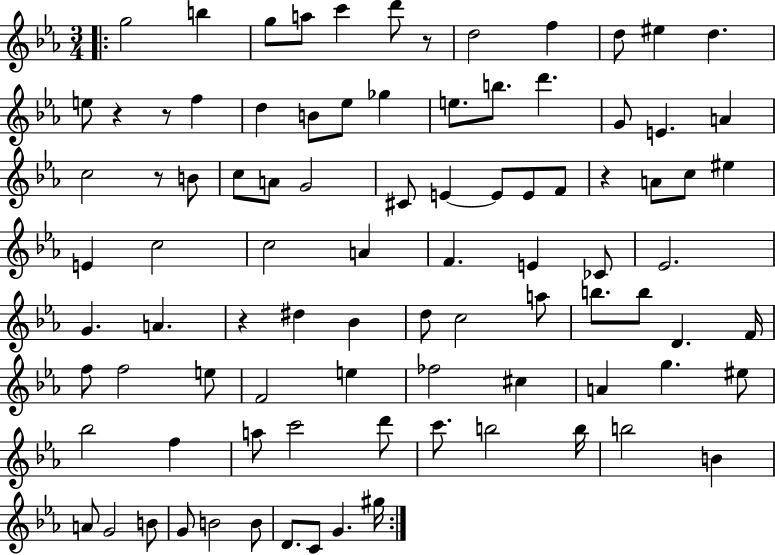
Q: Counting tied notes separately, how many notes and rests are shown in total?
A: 91